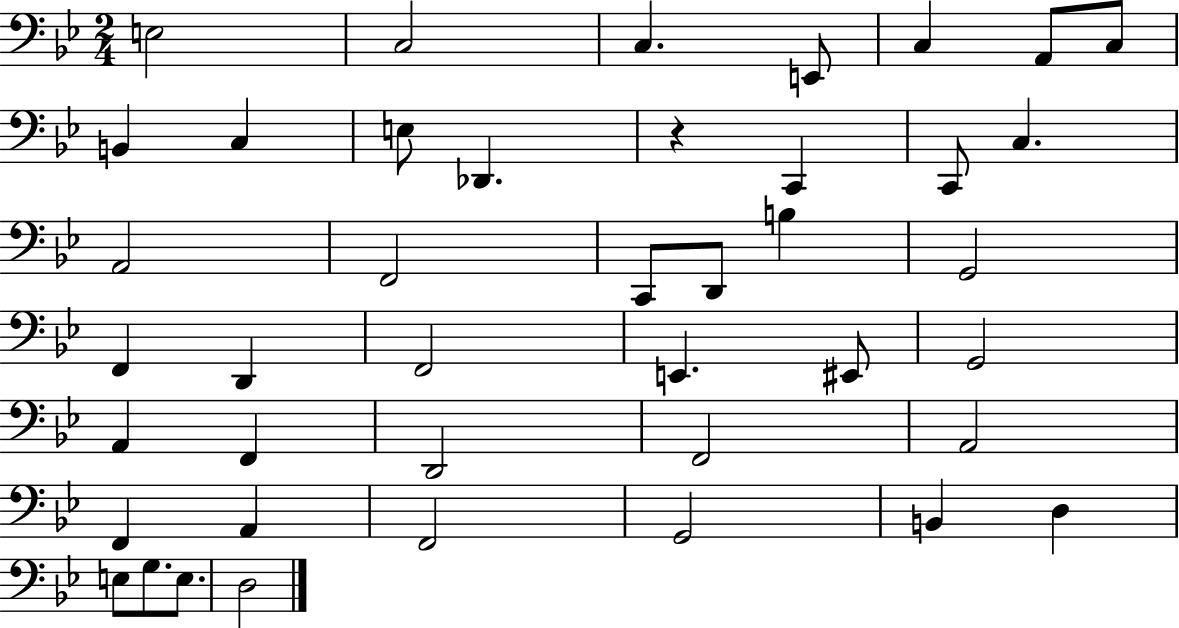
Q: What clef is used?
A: bass